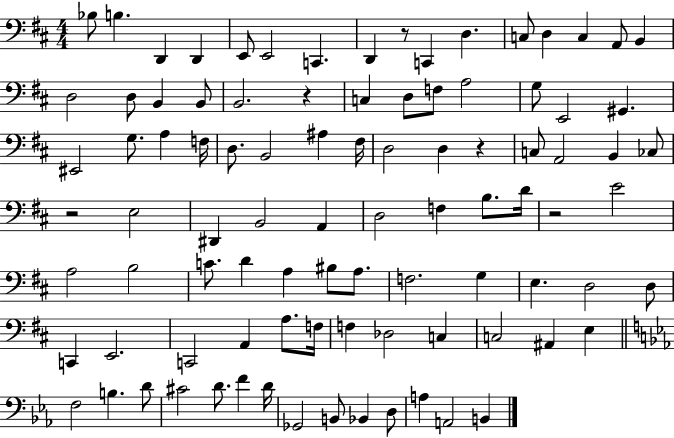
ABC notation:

X:1
T:
M:4/4
L:1/8
K:D clef=bass
_B, =B,3 D,,2 D,,2 | E,, E,,4 =C,,3 | D,,2 z =C,,2 D,3 | =C, D,2 =C,2 A,, B,,2 |
D,4 D, B,,2 B,, | B,,6 z2 | =C,2 D, =F, A,4 | G, E,,4 ^G,,3 |
^E,,4 G,3/2 A,2 =F,/2 | D,3/2 B,,4 ^A,2 F,/2 | D,4 D,2 z2 | =C, A,,4 B,,2 _C, |
z4 E,4 | ^D,,2 B,,4 A,,2 | D,4 =F,2 B,3/2 D/2 | z4 E4 |
A,4 B,4 | =C3/2 D2 A,2 ^B, A,3/2 | =F,6 G,2 | E,3 D,4 D, |
=C,,2 E,,6 | =C,,4 A,,2 A,3/2 =F,/2 | =F,2 _D,4 =C,2 | =C,4 ^A,,2 E,2 ||
K:Eb clef=bass
F,4 =B,3 D | ^C4 D3/2 F2 D/2 | _G,,4 =B,, _B,,2 D, | =A,2 =A,,4 =B,,2 |]